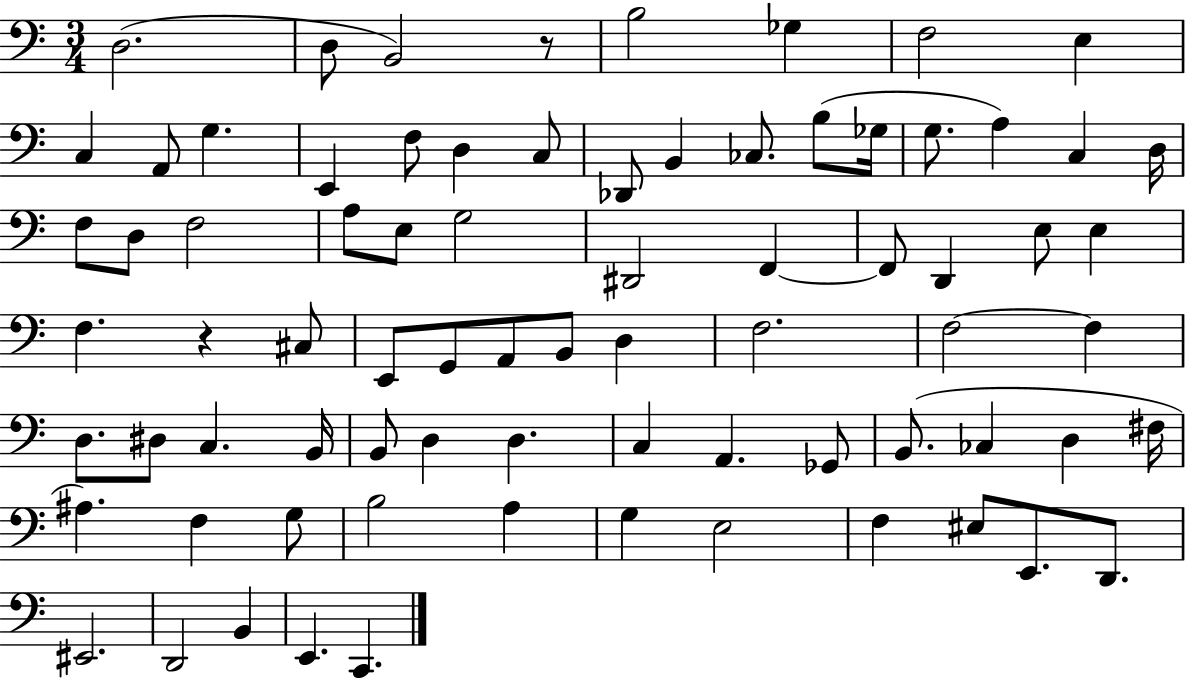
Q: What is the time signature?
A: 3/4